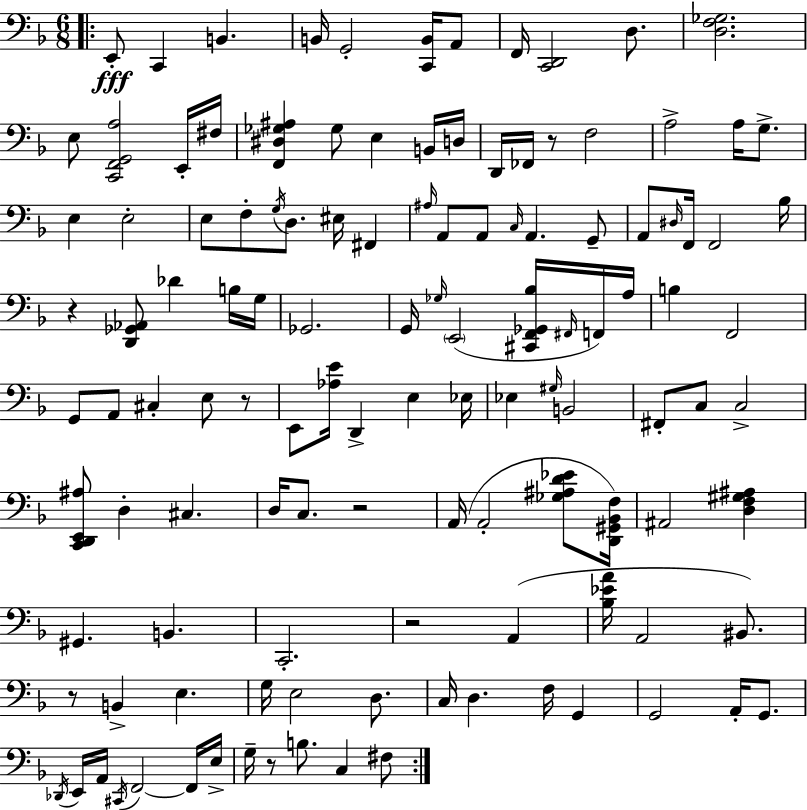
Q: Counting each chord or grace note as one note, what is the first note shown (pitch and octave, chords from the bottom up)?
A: E2